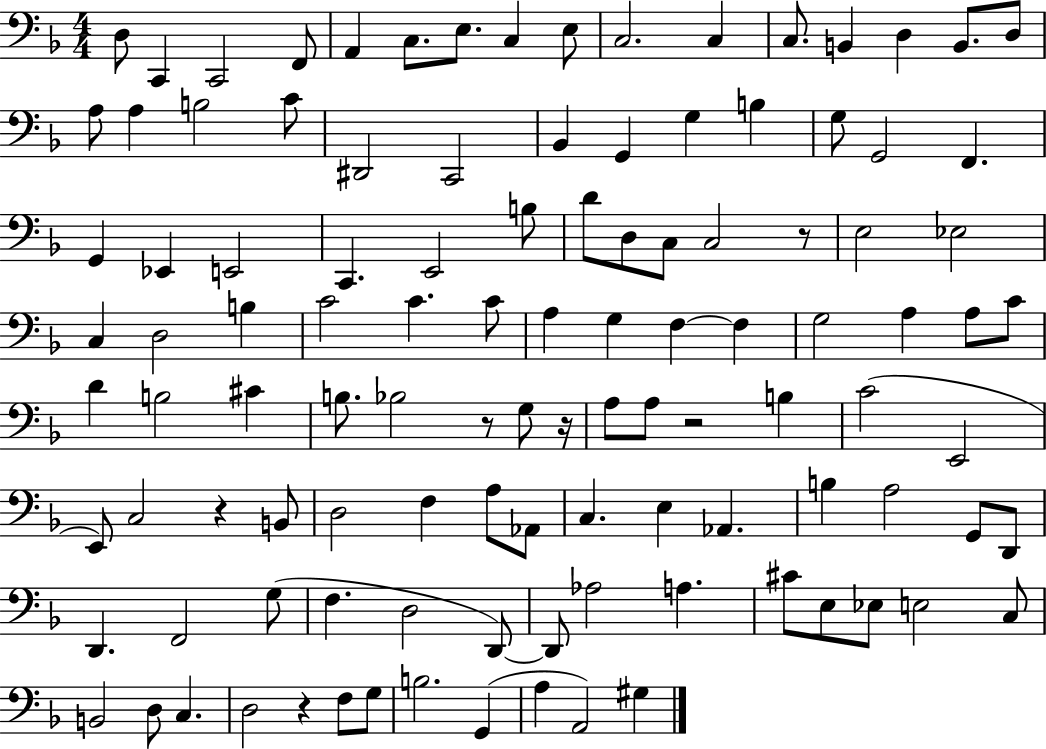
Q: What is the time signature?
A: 4/4